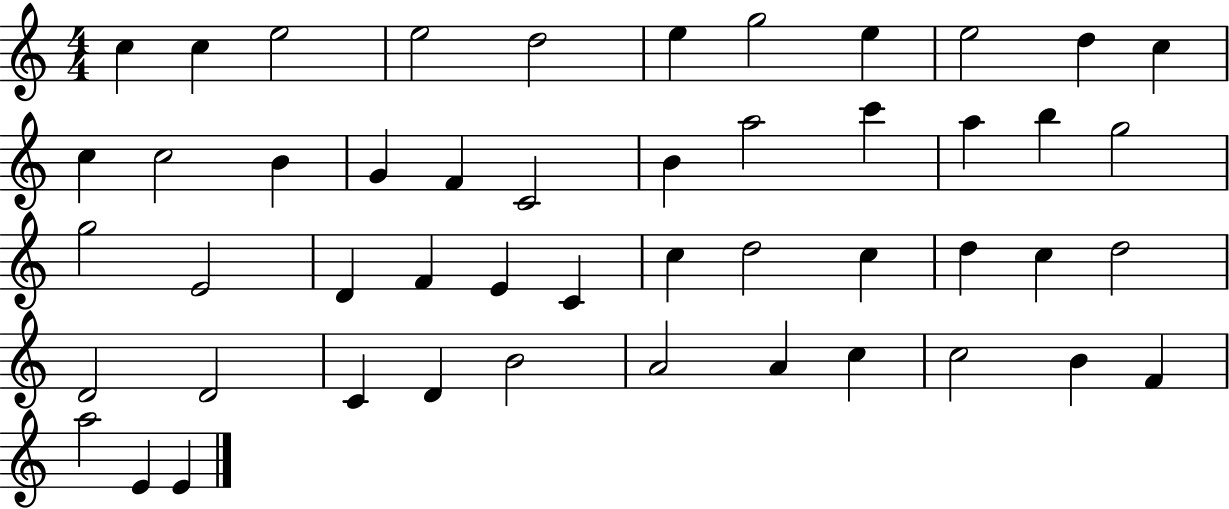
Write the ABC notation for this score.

X:1
T:
M:4/4
L:1/8
K:C
c2 c2 e4 | e4 d4 | e2 g4 e2 | e4 d2 c2 |
c2 c4 B2 | G2 F2 C4 | B2 a4 c'2 | a2 b2 g4 |
g4 E4 | D2 F2 E2 C2 | c2 d4 c2 | d2 c2 d4 |
D4 D4 | C2 D2 B4 | A4 A2 c2 | c4 B2 F2 |
a4 E2 E2 |]